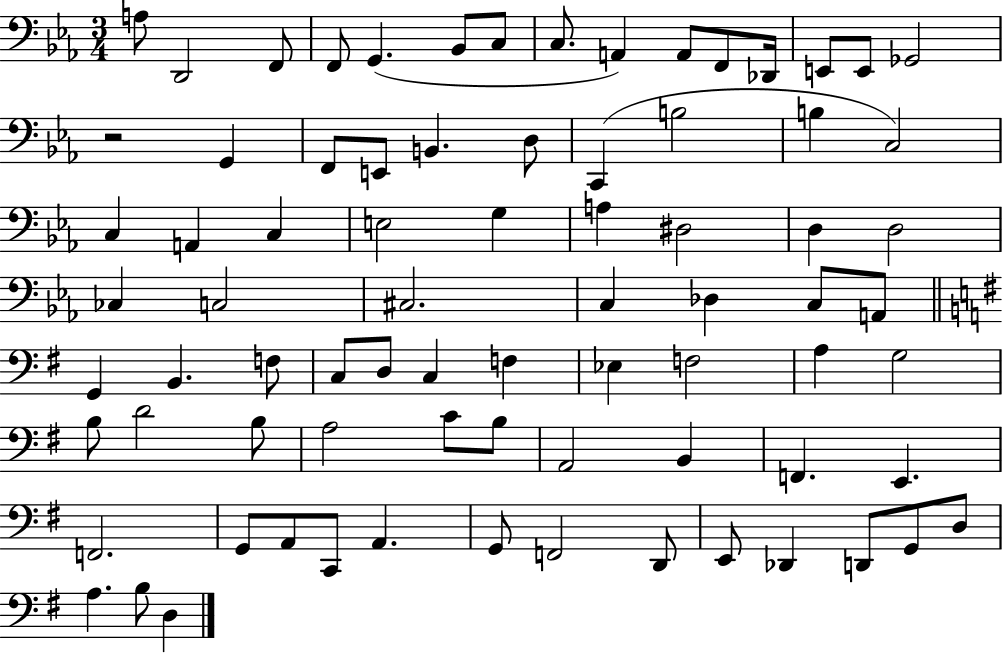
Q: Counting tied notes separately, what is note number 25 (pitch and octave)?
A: C3